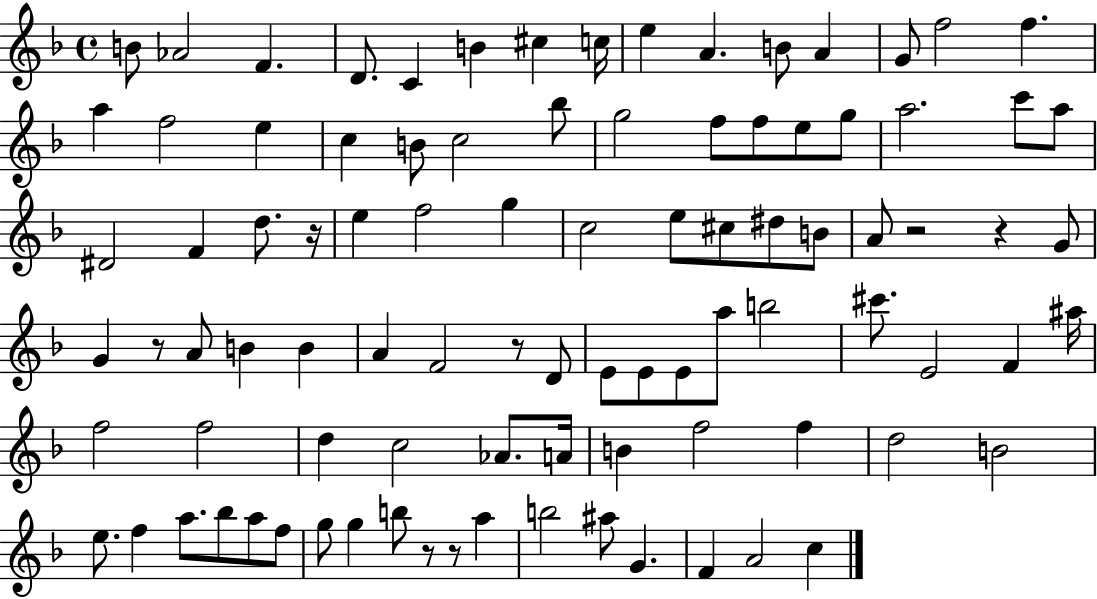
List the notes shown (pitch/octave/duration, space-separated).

B4/e Ab4/h F4/q. D4/e. C4/q B4/q C#5/q C5/s E5/q A4/q. B4/e A4/q G4/e F5/h F5/q. A5/q F5/h E5/q C5/q B4/e C5/h Bb5/e G5/h F5/e F5/e E5/e G5/e A5/h. C6/e A5/e D#4/h F4/q D5/e. R/s E5/q F5/h G5/q C5/h E5/e C#5/e D#5/e B4/e A4/e R/h R/q G4/e G4/q R/e A4/e B4/q B4/q A4/q F4/h R/e D4/e E4/e E4/e E4/e A5/e B5/h C#6/e. E4/h F4/q A#5/s F5/h F5/h D5/q C5/h Ab4/e. A4/s B4/q F5/h F5/q D5/h B4/h E5/e. F5/q A5/e. Bb5/e A5/e F5/e G5/e G5/q B5/e R/e R/e A5/q B5/h A#5/e G4/q. F4/q A4/h C5/q